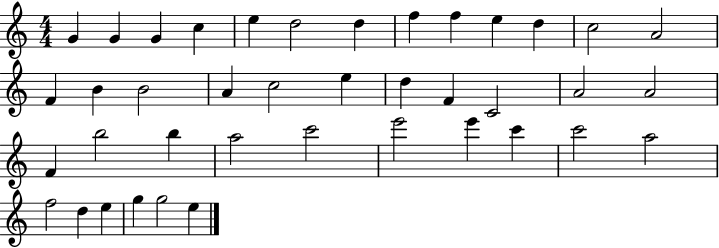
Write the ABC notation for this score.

X:1
T:
M:4/4
L:1/8
K:C
G2 G2 G2 c2 | e2 d4 d2 | f2 f2 e2 d2 | c4 A4 |
F2 B2 B4 | A2 c4 e2 | d2 F2 C4 | A4 A4 |
F2 b4 b2 | a4 c'4 | e'4 e'2 c'2 | c'4 a4 |
f4 d2 e2 | g2 g4 e2 |]